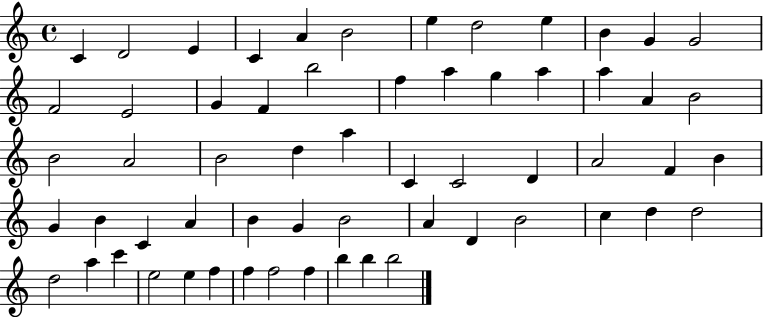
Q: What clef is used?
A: treble